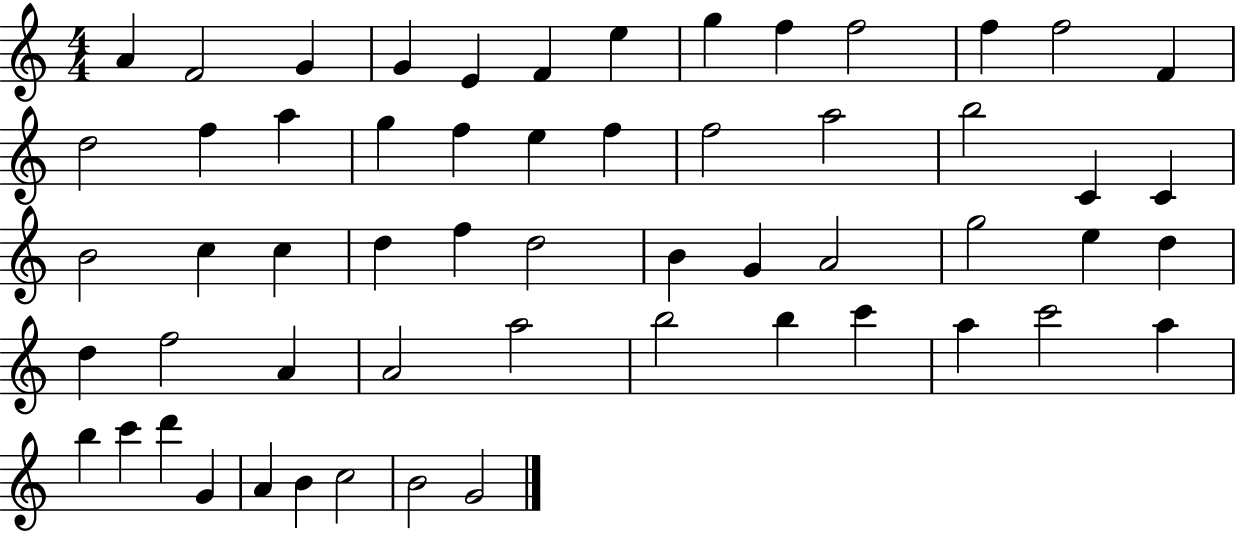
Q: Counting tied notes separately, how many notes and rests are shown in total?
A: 57